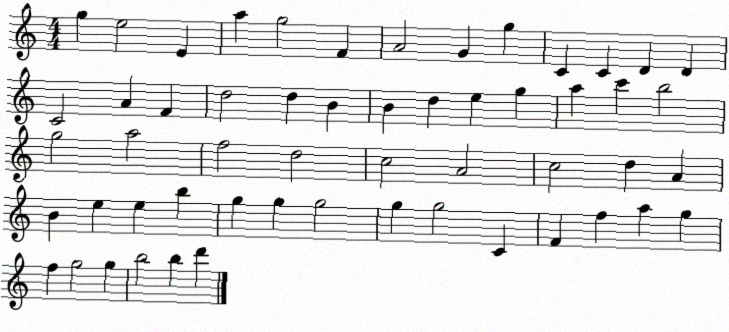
X:1
T:
M:4/4
L:1/8
K:C
g2 e4 E2 | a2 g4 F2 | A4 G2 g2 | C2 C2 D2 D2 |
C4 A2 F2 | d4 d2 B2 | B2 d2 e2 g2 | a2 c'2 b4 |
g4 a4 | f4 d4 | c4 A4 | c4 d2 A2 |
B2 e2 e2 b2 | g2 g2 g4 | g2 g4 C2 | F2 f2 a2 g2 |
f2 g4 g2 | b4 b2 d'2 |]